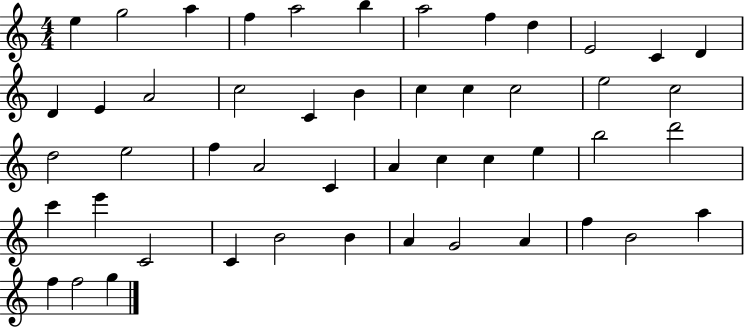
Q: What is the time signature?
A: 4/4